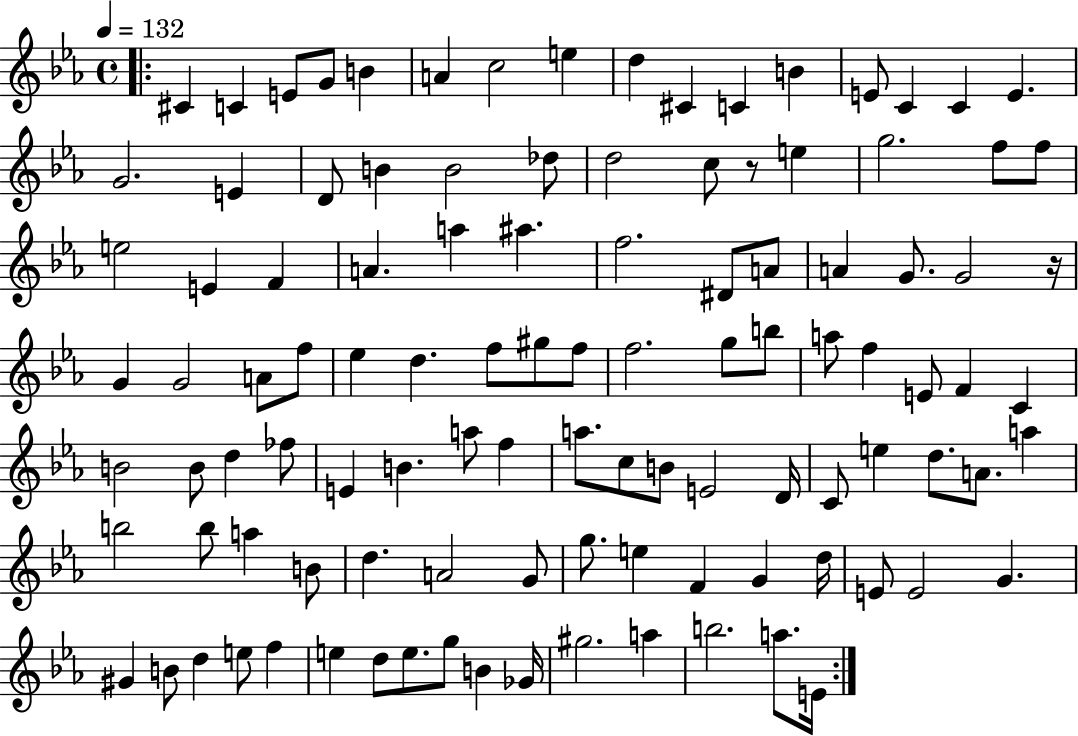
C#4/q C4/q E4/e G4/e B4/q A4/q C5/h E5/q D5/q C#4/q C4/q B4/q E4/e C4/q C4/q E4/q. G4/h. E4/q D4/e B4/q B4/h Db5/e D5/h C5/e R/e E5/q G5/h. F5/e F5/e E5/h E4/q F4/q A4/q. A5/q A#5/q. F5/h. D#4/e A4/e A4/q G4/e. G4/h R/s G4/q G4/h A4/e F5/e Eb5/q D5/q. F5/e G#5/e F5/e F5/h. G5/e B5/e A5/e F5/q E4/e F4/q C4/q B4/h B4/e D5/q Fb5/e E4/q B4/q. A5/e F5/q A5/e. C5/e B4/e E4/h D4/s C4/e E5/q D5/e. A4/e. A5/q B5/h B5/e A5/q B4/e D5/q. A4/h G4/e G5/e. E5/q F4/q G4/q D5/s E4/e E4/h G4/q. G#4/q B4/e D5/q E5/e F5/q E5/q D5/e E5/e. G5/e B4/q Gb4/s G#5/h. A5/q B5/h. A5/e. E4/s